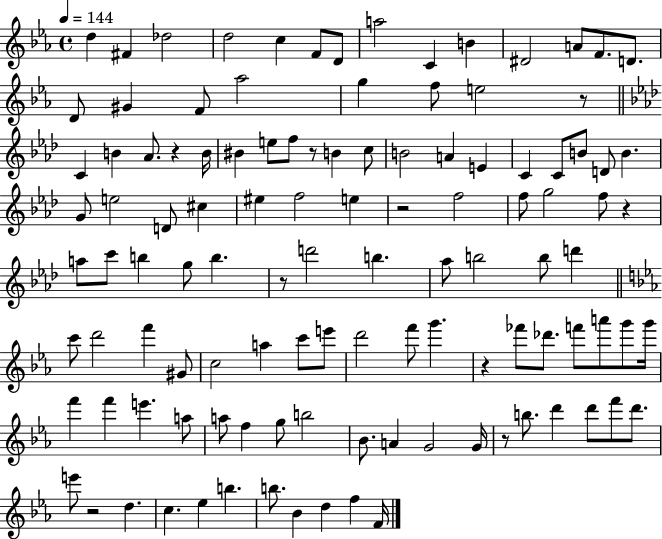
D5/q F#4/q Db5/h D5/h C5/q F4/e D4/e A5/h C4/q B4/q D#4/h A4/e F4/e. D4/e. D4/e G#4/q F4/e Ab5/h G5/q F5/e E5/h R/e C4/q B4/q Ab4/e. R/q B4/s B#4/q E5/e F5/e R/e B4/q C5/e B4/h A4/q E4/q C4/q C4/e B4/e D4/e B4/q. G4/e E5/h D4/e C#5/q E#5/q F5/h E5/q R/h F5/h F5/e G5/h F5/e R/q A5/e C6/e B5/q G5/e B5/q. R/e D6/h B5/q. Ab5/e B5/h B5/e D6/q C6/e D6/h F6/q G#4/e C5/h A5/q C6/e E6/e D6/h F6/e G6/q. R/q Fb6/e Db6/e. F6/e A6/e G6/e G6/s F6/q F6/q E6/q. A5/e A5/e F5/q G5/e B5/h Bb4/e. A4/q G4/h G4/s R/e B5/e. D6/q D6/e F6/e D6/e. E6/e R/h D5/q. C5/q. Eb5/q B5/q. B5/e. Bb4/q D5/q F5/q F4/s